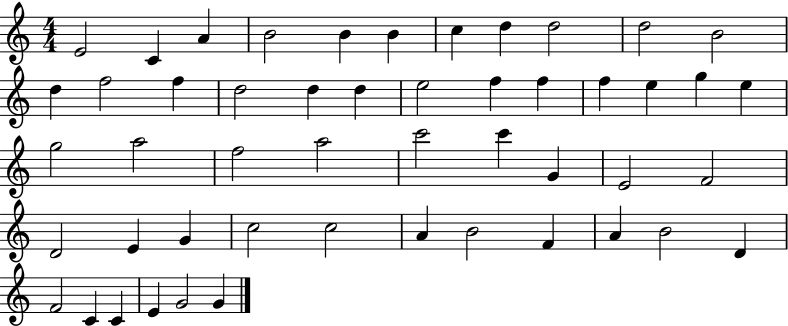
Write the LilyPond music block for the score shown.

{
  \clef treble
  \numericTimeSignature
  \time 4/4
  \key c \major
  e'2 c'4 a'4 | b'2 b'4 b'4 | c''4 d''4 d''2 | d''2 b'2 | \break d''4 f''2 f''4 | d''2 d''4 d''4 | e''2 f''4 f''4 | f''4 e''4 g''4 e''4 | \break g''2 a''2 | f''2 a''2 | c'''2 c'''4 g'4 | e'2 f'2 | \break d'2 e'4 g'4 | c''2 c''2 | a'4 b'2 f'4 | a'4 b'2 d'4 | \break f'2 c'4 c'4 | e'4 g'2 g'4 | \bar "|."
}